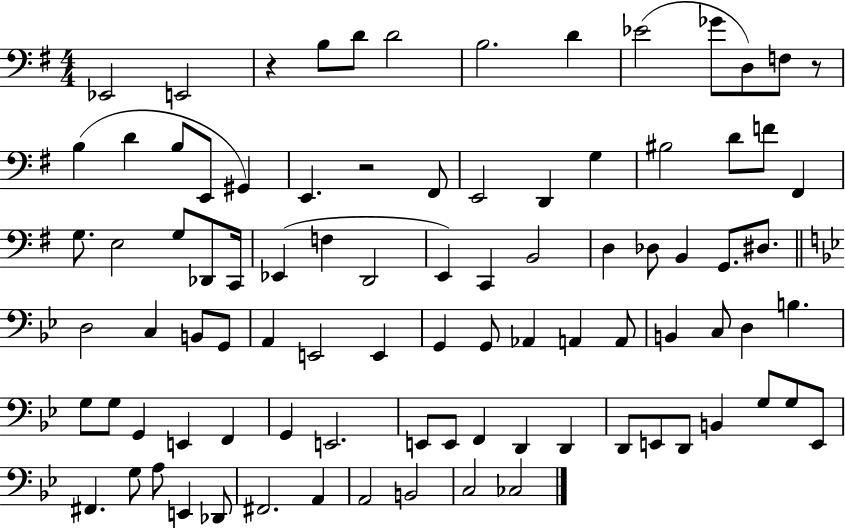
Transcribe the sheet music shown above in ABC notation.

X:1
T:
M:4/4
L:1/8
K:G clef=bass
_E,,4 =E,,4 | z2 B, D D4 | B,6 D2 | (_E4 _G D,) =F, z |
(B,2 D2 B, E,, ^G,,2) | E,,3 z4 F,, | E,,4 D,,2 G,2 | ^B,4 D =F ^F,,2 |
G,3/2 E,4 G, _D,, C,,/2 | (_E,,2 =F,2 D,,4 | E,,2) C,,2 B,,4 | D,2 _D, B,,2 G,,3/2 ^D,3/2 ||
K:Gm clef=bass
D,4 C,2 =B,, G,, | A,,2 =E,,4 =E,,2 | G,,2 G,, _A,,2 =A,,2 =A,, | =B,,2 C, D,2 =B,3 |
G, G, G,,2 =E,,2 F,,2 | G,,2 =E,,6 | =E,, =E,, F,,2 D,,2 D,,2 | D,, =E,, D,, =B,,2 G, G, =E,, |
^F,,3 G, A, =E,,2 _D,, | ^F,,6 A,,2 | A,,4 =B,,4 | C,4 _C,4 |]